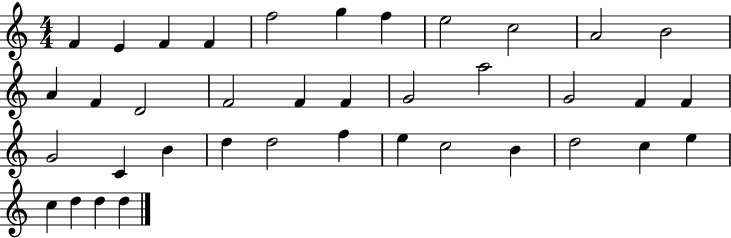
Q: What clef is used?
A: treble